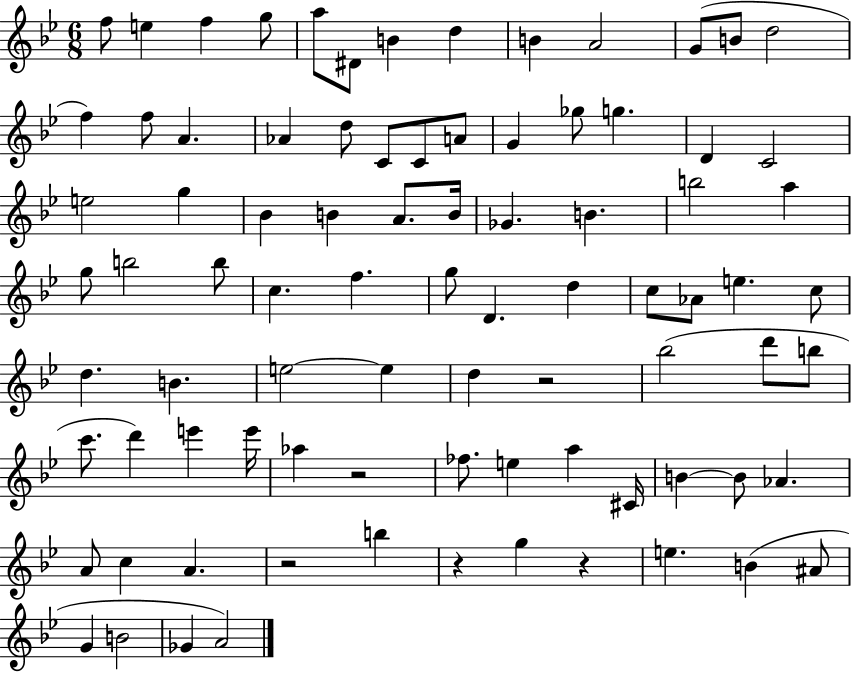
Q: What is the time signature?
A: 6/8